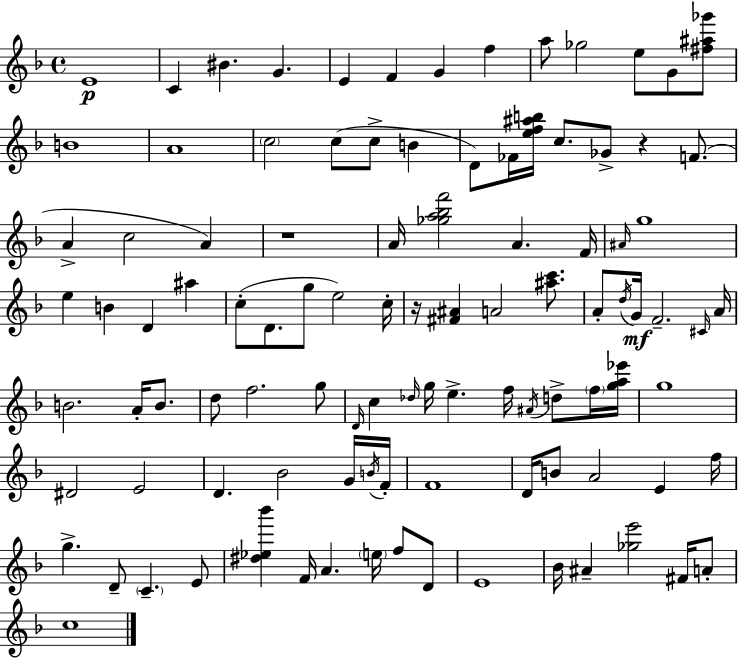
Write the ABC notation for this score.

X:1
T:
M:C
L:1/8
K:Dm
!p!E8 | C2 ^B3 G3 | E2 F2 G2 f2 | a _g4 e =G [^f^a_g'] |
=B8 | A8 | c4 (c !accent!c =B2 | D) _F/2 [e=f^a=b]/2 c3/2 !accent!_G z2 (=F3/2 |
!accent!A2 c4 A2) | z8 | A/2 [_gabf']4 A3 F/2 | {^A/2} g8 |
e2 =B2 D2 ^a2 | (.c D3/2 g e4) .c/2 | z/2 [^F^A]2 =A4 [^ac']3/2 | .A {/d/2} !mf!G/2 !tenuto!F6 {^C/2} A/2 |
=B6 .A/2 =B3/2 | d f6 g | {D/2} c2 {_d/2} g/2 !accent!e3 f/2 {/^A/2} !accent!=d f/2 [g=a_e']/2 | g8 |
^D4 E4 | D3 B4 G/2 {/=B/2} .F/2 | F8 | D/2 =B A4 E2 f/2 |
!accent!g3 !tenuto!D !tenuto!C3 E | [^d_eb']2 F/2 A3 =e/2 f =D | E8 | B/2 !tenuto!^A2 [_ge']4 ^F/2 .=A |
c8 |]